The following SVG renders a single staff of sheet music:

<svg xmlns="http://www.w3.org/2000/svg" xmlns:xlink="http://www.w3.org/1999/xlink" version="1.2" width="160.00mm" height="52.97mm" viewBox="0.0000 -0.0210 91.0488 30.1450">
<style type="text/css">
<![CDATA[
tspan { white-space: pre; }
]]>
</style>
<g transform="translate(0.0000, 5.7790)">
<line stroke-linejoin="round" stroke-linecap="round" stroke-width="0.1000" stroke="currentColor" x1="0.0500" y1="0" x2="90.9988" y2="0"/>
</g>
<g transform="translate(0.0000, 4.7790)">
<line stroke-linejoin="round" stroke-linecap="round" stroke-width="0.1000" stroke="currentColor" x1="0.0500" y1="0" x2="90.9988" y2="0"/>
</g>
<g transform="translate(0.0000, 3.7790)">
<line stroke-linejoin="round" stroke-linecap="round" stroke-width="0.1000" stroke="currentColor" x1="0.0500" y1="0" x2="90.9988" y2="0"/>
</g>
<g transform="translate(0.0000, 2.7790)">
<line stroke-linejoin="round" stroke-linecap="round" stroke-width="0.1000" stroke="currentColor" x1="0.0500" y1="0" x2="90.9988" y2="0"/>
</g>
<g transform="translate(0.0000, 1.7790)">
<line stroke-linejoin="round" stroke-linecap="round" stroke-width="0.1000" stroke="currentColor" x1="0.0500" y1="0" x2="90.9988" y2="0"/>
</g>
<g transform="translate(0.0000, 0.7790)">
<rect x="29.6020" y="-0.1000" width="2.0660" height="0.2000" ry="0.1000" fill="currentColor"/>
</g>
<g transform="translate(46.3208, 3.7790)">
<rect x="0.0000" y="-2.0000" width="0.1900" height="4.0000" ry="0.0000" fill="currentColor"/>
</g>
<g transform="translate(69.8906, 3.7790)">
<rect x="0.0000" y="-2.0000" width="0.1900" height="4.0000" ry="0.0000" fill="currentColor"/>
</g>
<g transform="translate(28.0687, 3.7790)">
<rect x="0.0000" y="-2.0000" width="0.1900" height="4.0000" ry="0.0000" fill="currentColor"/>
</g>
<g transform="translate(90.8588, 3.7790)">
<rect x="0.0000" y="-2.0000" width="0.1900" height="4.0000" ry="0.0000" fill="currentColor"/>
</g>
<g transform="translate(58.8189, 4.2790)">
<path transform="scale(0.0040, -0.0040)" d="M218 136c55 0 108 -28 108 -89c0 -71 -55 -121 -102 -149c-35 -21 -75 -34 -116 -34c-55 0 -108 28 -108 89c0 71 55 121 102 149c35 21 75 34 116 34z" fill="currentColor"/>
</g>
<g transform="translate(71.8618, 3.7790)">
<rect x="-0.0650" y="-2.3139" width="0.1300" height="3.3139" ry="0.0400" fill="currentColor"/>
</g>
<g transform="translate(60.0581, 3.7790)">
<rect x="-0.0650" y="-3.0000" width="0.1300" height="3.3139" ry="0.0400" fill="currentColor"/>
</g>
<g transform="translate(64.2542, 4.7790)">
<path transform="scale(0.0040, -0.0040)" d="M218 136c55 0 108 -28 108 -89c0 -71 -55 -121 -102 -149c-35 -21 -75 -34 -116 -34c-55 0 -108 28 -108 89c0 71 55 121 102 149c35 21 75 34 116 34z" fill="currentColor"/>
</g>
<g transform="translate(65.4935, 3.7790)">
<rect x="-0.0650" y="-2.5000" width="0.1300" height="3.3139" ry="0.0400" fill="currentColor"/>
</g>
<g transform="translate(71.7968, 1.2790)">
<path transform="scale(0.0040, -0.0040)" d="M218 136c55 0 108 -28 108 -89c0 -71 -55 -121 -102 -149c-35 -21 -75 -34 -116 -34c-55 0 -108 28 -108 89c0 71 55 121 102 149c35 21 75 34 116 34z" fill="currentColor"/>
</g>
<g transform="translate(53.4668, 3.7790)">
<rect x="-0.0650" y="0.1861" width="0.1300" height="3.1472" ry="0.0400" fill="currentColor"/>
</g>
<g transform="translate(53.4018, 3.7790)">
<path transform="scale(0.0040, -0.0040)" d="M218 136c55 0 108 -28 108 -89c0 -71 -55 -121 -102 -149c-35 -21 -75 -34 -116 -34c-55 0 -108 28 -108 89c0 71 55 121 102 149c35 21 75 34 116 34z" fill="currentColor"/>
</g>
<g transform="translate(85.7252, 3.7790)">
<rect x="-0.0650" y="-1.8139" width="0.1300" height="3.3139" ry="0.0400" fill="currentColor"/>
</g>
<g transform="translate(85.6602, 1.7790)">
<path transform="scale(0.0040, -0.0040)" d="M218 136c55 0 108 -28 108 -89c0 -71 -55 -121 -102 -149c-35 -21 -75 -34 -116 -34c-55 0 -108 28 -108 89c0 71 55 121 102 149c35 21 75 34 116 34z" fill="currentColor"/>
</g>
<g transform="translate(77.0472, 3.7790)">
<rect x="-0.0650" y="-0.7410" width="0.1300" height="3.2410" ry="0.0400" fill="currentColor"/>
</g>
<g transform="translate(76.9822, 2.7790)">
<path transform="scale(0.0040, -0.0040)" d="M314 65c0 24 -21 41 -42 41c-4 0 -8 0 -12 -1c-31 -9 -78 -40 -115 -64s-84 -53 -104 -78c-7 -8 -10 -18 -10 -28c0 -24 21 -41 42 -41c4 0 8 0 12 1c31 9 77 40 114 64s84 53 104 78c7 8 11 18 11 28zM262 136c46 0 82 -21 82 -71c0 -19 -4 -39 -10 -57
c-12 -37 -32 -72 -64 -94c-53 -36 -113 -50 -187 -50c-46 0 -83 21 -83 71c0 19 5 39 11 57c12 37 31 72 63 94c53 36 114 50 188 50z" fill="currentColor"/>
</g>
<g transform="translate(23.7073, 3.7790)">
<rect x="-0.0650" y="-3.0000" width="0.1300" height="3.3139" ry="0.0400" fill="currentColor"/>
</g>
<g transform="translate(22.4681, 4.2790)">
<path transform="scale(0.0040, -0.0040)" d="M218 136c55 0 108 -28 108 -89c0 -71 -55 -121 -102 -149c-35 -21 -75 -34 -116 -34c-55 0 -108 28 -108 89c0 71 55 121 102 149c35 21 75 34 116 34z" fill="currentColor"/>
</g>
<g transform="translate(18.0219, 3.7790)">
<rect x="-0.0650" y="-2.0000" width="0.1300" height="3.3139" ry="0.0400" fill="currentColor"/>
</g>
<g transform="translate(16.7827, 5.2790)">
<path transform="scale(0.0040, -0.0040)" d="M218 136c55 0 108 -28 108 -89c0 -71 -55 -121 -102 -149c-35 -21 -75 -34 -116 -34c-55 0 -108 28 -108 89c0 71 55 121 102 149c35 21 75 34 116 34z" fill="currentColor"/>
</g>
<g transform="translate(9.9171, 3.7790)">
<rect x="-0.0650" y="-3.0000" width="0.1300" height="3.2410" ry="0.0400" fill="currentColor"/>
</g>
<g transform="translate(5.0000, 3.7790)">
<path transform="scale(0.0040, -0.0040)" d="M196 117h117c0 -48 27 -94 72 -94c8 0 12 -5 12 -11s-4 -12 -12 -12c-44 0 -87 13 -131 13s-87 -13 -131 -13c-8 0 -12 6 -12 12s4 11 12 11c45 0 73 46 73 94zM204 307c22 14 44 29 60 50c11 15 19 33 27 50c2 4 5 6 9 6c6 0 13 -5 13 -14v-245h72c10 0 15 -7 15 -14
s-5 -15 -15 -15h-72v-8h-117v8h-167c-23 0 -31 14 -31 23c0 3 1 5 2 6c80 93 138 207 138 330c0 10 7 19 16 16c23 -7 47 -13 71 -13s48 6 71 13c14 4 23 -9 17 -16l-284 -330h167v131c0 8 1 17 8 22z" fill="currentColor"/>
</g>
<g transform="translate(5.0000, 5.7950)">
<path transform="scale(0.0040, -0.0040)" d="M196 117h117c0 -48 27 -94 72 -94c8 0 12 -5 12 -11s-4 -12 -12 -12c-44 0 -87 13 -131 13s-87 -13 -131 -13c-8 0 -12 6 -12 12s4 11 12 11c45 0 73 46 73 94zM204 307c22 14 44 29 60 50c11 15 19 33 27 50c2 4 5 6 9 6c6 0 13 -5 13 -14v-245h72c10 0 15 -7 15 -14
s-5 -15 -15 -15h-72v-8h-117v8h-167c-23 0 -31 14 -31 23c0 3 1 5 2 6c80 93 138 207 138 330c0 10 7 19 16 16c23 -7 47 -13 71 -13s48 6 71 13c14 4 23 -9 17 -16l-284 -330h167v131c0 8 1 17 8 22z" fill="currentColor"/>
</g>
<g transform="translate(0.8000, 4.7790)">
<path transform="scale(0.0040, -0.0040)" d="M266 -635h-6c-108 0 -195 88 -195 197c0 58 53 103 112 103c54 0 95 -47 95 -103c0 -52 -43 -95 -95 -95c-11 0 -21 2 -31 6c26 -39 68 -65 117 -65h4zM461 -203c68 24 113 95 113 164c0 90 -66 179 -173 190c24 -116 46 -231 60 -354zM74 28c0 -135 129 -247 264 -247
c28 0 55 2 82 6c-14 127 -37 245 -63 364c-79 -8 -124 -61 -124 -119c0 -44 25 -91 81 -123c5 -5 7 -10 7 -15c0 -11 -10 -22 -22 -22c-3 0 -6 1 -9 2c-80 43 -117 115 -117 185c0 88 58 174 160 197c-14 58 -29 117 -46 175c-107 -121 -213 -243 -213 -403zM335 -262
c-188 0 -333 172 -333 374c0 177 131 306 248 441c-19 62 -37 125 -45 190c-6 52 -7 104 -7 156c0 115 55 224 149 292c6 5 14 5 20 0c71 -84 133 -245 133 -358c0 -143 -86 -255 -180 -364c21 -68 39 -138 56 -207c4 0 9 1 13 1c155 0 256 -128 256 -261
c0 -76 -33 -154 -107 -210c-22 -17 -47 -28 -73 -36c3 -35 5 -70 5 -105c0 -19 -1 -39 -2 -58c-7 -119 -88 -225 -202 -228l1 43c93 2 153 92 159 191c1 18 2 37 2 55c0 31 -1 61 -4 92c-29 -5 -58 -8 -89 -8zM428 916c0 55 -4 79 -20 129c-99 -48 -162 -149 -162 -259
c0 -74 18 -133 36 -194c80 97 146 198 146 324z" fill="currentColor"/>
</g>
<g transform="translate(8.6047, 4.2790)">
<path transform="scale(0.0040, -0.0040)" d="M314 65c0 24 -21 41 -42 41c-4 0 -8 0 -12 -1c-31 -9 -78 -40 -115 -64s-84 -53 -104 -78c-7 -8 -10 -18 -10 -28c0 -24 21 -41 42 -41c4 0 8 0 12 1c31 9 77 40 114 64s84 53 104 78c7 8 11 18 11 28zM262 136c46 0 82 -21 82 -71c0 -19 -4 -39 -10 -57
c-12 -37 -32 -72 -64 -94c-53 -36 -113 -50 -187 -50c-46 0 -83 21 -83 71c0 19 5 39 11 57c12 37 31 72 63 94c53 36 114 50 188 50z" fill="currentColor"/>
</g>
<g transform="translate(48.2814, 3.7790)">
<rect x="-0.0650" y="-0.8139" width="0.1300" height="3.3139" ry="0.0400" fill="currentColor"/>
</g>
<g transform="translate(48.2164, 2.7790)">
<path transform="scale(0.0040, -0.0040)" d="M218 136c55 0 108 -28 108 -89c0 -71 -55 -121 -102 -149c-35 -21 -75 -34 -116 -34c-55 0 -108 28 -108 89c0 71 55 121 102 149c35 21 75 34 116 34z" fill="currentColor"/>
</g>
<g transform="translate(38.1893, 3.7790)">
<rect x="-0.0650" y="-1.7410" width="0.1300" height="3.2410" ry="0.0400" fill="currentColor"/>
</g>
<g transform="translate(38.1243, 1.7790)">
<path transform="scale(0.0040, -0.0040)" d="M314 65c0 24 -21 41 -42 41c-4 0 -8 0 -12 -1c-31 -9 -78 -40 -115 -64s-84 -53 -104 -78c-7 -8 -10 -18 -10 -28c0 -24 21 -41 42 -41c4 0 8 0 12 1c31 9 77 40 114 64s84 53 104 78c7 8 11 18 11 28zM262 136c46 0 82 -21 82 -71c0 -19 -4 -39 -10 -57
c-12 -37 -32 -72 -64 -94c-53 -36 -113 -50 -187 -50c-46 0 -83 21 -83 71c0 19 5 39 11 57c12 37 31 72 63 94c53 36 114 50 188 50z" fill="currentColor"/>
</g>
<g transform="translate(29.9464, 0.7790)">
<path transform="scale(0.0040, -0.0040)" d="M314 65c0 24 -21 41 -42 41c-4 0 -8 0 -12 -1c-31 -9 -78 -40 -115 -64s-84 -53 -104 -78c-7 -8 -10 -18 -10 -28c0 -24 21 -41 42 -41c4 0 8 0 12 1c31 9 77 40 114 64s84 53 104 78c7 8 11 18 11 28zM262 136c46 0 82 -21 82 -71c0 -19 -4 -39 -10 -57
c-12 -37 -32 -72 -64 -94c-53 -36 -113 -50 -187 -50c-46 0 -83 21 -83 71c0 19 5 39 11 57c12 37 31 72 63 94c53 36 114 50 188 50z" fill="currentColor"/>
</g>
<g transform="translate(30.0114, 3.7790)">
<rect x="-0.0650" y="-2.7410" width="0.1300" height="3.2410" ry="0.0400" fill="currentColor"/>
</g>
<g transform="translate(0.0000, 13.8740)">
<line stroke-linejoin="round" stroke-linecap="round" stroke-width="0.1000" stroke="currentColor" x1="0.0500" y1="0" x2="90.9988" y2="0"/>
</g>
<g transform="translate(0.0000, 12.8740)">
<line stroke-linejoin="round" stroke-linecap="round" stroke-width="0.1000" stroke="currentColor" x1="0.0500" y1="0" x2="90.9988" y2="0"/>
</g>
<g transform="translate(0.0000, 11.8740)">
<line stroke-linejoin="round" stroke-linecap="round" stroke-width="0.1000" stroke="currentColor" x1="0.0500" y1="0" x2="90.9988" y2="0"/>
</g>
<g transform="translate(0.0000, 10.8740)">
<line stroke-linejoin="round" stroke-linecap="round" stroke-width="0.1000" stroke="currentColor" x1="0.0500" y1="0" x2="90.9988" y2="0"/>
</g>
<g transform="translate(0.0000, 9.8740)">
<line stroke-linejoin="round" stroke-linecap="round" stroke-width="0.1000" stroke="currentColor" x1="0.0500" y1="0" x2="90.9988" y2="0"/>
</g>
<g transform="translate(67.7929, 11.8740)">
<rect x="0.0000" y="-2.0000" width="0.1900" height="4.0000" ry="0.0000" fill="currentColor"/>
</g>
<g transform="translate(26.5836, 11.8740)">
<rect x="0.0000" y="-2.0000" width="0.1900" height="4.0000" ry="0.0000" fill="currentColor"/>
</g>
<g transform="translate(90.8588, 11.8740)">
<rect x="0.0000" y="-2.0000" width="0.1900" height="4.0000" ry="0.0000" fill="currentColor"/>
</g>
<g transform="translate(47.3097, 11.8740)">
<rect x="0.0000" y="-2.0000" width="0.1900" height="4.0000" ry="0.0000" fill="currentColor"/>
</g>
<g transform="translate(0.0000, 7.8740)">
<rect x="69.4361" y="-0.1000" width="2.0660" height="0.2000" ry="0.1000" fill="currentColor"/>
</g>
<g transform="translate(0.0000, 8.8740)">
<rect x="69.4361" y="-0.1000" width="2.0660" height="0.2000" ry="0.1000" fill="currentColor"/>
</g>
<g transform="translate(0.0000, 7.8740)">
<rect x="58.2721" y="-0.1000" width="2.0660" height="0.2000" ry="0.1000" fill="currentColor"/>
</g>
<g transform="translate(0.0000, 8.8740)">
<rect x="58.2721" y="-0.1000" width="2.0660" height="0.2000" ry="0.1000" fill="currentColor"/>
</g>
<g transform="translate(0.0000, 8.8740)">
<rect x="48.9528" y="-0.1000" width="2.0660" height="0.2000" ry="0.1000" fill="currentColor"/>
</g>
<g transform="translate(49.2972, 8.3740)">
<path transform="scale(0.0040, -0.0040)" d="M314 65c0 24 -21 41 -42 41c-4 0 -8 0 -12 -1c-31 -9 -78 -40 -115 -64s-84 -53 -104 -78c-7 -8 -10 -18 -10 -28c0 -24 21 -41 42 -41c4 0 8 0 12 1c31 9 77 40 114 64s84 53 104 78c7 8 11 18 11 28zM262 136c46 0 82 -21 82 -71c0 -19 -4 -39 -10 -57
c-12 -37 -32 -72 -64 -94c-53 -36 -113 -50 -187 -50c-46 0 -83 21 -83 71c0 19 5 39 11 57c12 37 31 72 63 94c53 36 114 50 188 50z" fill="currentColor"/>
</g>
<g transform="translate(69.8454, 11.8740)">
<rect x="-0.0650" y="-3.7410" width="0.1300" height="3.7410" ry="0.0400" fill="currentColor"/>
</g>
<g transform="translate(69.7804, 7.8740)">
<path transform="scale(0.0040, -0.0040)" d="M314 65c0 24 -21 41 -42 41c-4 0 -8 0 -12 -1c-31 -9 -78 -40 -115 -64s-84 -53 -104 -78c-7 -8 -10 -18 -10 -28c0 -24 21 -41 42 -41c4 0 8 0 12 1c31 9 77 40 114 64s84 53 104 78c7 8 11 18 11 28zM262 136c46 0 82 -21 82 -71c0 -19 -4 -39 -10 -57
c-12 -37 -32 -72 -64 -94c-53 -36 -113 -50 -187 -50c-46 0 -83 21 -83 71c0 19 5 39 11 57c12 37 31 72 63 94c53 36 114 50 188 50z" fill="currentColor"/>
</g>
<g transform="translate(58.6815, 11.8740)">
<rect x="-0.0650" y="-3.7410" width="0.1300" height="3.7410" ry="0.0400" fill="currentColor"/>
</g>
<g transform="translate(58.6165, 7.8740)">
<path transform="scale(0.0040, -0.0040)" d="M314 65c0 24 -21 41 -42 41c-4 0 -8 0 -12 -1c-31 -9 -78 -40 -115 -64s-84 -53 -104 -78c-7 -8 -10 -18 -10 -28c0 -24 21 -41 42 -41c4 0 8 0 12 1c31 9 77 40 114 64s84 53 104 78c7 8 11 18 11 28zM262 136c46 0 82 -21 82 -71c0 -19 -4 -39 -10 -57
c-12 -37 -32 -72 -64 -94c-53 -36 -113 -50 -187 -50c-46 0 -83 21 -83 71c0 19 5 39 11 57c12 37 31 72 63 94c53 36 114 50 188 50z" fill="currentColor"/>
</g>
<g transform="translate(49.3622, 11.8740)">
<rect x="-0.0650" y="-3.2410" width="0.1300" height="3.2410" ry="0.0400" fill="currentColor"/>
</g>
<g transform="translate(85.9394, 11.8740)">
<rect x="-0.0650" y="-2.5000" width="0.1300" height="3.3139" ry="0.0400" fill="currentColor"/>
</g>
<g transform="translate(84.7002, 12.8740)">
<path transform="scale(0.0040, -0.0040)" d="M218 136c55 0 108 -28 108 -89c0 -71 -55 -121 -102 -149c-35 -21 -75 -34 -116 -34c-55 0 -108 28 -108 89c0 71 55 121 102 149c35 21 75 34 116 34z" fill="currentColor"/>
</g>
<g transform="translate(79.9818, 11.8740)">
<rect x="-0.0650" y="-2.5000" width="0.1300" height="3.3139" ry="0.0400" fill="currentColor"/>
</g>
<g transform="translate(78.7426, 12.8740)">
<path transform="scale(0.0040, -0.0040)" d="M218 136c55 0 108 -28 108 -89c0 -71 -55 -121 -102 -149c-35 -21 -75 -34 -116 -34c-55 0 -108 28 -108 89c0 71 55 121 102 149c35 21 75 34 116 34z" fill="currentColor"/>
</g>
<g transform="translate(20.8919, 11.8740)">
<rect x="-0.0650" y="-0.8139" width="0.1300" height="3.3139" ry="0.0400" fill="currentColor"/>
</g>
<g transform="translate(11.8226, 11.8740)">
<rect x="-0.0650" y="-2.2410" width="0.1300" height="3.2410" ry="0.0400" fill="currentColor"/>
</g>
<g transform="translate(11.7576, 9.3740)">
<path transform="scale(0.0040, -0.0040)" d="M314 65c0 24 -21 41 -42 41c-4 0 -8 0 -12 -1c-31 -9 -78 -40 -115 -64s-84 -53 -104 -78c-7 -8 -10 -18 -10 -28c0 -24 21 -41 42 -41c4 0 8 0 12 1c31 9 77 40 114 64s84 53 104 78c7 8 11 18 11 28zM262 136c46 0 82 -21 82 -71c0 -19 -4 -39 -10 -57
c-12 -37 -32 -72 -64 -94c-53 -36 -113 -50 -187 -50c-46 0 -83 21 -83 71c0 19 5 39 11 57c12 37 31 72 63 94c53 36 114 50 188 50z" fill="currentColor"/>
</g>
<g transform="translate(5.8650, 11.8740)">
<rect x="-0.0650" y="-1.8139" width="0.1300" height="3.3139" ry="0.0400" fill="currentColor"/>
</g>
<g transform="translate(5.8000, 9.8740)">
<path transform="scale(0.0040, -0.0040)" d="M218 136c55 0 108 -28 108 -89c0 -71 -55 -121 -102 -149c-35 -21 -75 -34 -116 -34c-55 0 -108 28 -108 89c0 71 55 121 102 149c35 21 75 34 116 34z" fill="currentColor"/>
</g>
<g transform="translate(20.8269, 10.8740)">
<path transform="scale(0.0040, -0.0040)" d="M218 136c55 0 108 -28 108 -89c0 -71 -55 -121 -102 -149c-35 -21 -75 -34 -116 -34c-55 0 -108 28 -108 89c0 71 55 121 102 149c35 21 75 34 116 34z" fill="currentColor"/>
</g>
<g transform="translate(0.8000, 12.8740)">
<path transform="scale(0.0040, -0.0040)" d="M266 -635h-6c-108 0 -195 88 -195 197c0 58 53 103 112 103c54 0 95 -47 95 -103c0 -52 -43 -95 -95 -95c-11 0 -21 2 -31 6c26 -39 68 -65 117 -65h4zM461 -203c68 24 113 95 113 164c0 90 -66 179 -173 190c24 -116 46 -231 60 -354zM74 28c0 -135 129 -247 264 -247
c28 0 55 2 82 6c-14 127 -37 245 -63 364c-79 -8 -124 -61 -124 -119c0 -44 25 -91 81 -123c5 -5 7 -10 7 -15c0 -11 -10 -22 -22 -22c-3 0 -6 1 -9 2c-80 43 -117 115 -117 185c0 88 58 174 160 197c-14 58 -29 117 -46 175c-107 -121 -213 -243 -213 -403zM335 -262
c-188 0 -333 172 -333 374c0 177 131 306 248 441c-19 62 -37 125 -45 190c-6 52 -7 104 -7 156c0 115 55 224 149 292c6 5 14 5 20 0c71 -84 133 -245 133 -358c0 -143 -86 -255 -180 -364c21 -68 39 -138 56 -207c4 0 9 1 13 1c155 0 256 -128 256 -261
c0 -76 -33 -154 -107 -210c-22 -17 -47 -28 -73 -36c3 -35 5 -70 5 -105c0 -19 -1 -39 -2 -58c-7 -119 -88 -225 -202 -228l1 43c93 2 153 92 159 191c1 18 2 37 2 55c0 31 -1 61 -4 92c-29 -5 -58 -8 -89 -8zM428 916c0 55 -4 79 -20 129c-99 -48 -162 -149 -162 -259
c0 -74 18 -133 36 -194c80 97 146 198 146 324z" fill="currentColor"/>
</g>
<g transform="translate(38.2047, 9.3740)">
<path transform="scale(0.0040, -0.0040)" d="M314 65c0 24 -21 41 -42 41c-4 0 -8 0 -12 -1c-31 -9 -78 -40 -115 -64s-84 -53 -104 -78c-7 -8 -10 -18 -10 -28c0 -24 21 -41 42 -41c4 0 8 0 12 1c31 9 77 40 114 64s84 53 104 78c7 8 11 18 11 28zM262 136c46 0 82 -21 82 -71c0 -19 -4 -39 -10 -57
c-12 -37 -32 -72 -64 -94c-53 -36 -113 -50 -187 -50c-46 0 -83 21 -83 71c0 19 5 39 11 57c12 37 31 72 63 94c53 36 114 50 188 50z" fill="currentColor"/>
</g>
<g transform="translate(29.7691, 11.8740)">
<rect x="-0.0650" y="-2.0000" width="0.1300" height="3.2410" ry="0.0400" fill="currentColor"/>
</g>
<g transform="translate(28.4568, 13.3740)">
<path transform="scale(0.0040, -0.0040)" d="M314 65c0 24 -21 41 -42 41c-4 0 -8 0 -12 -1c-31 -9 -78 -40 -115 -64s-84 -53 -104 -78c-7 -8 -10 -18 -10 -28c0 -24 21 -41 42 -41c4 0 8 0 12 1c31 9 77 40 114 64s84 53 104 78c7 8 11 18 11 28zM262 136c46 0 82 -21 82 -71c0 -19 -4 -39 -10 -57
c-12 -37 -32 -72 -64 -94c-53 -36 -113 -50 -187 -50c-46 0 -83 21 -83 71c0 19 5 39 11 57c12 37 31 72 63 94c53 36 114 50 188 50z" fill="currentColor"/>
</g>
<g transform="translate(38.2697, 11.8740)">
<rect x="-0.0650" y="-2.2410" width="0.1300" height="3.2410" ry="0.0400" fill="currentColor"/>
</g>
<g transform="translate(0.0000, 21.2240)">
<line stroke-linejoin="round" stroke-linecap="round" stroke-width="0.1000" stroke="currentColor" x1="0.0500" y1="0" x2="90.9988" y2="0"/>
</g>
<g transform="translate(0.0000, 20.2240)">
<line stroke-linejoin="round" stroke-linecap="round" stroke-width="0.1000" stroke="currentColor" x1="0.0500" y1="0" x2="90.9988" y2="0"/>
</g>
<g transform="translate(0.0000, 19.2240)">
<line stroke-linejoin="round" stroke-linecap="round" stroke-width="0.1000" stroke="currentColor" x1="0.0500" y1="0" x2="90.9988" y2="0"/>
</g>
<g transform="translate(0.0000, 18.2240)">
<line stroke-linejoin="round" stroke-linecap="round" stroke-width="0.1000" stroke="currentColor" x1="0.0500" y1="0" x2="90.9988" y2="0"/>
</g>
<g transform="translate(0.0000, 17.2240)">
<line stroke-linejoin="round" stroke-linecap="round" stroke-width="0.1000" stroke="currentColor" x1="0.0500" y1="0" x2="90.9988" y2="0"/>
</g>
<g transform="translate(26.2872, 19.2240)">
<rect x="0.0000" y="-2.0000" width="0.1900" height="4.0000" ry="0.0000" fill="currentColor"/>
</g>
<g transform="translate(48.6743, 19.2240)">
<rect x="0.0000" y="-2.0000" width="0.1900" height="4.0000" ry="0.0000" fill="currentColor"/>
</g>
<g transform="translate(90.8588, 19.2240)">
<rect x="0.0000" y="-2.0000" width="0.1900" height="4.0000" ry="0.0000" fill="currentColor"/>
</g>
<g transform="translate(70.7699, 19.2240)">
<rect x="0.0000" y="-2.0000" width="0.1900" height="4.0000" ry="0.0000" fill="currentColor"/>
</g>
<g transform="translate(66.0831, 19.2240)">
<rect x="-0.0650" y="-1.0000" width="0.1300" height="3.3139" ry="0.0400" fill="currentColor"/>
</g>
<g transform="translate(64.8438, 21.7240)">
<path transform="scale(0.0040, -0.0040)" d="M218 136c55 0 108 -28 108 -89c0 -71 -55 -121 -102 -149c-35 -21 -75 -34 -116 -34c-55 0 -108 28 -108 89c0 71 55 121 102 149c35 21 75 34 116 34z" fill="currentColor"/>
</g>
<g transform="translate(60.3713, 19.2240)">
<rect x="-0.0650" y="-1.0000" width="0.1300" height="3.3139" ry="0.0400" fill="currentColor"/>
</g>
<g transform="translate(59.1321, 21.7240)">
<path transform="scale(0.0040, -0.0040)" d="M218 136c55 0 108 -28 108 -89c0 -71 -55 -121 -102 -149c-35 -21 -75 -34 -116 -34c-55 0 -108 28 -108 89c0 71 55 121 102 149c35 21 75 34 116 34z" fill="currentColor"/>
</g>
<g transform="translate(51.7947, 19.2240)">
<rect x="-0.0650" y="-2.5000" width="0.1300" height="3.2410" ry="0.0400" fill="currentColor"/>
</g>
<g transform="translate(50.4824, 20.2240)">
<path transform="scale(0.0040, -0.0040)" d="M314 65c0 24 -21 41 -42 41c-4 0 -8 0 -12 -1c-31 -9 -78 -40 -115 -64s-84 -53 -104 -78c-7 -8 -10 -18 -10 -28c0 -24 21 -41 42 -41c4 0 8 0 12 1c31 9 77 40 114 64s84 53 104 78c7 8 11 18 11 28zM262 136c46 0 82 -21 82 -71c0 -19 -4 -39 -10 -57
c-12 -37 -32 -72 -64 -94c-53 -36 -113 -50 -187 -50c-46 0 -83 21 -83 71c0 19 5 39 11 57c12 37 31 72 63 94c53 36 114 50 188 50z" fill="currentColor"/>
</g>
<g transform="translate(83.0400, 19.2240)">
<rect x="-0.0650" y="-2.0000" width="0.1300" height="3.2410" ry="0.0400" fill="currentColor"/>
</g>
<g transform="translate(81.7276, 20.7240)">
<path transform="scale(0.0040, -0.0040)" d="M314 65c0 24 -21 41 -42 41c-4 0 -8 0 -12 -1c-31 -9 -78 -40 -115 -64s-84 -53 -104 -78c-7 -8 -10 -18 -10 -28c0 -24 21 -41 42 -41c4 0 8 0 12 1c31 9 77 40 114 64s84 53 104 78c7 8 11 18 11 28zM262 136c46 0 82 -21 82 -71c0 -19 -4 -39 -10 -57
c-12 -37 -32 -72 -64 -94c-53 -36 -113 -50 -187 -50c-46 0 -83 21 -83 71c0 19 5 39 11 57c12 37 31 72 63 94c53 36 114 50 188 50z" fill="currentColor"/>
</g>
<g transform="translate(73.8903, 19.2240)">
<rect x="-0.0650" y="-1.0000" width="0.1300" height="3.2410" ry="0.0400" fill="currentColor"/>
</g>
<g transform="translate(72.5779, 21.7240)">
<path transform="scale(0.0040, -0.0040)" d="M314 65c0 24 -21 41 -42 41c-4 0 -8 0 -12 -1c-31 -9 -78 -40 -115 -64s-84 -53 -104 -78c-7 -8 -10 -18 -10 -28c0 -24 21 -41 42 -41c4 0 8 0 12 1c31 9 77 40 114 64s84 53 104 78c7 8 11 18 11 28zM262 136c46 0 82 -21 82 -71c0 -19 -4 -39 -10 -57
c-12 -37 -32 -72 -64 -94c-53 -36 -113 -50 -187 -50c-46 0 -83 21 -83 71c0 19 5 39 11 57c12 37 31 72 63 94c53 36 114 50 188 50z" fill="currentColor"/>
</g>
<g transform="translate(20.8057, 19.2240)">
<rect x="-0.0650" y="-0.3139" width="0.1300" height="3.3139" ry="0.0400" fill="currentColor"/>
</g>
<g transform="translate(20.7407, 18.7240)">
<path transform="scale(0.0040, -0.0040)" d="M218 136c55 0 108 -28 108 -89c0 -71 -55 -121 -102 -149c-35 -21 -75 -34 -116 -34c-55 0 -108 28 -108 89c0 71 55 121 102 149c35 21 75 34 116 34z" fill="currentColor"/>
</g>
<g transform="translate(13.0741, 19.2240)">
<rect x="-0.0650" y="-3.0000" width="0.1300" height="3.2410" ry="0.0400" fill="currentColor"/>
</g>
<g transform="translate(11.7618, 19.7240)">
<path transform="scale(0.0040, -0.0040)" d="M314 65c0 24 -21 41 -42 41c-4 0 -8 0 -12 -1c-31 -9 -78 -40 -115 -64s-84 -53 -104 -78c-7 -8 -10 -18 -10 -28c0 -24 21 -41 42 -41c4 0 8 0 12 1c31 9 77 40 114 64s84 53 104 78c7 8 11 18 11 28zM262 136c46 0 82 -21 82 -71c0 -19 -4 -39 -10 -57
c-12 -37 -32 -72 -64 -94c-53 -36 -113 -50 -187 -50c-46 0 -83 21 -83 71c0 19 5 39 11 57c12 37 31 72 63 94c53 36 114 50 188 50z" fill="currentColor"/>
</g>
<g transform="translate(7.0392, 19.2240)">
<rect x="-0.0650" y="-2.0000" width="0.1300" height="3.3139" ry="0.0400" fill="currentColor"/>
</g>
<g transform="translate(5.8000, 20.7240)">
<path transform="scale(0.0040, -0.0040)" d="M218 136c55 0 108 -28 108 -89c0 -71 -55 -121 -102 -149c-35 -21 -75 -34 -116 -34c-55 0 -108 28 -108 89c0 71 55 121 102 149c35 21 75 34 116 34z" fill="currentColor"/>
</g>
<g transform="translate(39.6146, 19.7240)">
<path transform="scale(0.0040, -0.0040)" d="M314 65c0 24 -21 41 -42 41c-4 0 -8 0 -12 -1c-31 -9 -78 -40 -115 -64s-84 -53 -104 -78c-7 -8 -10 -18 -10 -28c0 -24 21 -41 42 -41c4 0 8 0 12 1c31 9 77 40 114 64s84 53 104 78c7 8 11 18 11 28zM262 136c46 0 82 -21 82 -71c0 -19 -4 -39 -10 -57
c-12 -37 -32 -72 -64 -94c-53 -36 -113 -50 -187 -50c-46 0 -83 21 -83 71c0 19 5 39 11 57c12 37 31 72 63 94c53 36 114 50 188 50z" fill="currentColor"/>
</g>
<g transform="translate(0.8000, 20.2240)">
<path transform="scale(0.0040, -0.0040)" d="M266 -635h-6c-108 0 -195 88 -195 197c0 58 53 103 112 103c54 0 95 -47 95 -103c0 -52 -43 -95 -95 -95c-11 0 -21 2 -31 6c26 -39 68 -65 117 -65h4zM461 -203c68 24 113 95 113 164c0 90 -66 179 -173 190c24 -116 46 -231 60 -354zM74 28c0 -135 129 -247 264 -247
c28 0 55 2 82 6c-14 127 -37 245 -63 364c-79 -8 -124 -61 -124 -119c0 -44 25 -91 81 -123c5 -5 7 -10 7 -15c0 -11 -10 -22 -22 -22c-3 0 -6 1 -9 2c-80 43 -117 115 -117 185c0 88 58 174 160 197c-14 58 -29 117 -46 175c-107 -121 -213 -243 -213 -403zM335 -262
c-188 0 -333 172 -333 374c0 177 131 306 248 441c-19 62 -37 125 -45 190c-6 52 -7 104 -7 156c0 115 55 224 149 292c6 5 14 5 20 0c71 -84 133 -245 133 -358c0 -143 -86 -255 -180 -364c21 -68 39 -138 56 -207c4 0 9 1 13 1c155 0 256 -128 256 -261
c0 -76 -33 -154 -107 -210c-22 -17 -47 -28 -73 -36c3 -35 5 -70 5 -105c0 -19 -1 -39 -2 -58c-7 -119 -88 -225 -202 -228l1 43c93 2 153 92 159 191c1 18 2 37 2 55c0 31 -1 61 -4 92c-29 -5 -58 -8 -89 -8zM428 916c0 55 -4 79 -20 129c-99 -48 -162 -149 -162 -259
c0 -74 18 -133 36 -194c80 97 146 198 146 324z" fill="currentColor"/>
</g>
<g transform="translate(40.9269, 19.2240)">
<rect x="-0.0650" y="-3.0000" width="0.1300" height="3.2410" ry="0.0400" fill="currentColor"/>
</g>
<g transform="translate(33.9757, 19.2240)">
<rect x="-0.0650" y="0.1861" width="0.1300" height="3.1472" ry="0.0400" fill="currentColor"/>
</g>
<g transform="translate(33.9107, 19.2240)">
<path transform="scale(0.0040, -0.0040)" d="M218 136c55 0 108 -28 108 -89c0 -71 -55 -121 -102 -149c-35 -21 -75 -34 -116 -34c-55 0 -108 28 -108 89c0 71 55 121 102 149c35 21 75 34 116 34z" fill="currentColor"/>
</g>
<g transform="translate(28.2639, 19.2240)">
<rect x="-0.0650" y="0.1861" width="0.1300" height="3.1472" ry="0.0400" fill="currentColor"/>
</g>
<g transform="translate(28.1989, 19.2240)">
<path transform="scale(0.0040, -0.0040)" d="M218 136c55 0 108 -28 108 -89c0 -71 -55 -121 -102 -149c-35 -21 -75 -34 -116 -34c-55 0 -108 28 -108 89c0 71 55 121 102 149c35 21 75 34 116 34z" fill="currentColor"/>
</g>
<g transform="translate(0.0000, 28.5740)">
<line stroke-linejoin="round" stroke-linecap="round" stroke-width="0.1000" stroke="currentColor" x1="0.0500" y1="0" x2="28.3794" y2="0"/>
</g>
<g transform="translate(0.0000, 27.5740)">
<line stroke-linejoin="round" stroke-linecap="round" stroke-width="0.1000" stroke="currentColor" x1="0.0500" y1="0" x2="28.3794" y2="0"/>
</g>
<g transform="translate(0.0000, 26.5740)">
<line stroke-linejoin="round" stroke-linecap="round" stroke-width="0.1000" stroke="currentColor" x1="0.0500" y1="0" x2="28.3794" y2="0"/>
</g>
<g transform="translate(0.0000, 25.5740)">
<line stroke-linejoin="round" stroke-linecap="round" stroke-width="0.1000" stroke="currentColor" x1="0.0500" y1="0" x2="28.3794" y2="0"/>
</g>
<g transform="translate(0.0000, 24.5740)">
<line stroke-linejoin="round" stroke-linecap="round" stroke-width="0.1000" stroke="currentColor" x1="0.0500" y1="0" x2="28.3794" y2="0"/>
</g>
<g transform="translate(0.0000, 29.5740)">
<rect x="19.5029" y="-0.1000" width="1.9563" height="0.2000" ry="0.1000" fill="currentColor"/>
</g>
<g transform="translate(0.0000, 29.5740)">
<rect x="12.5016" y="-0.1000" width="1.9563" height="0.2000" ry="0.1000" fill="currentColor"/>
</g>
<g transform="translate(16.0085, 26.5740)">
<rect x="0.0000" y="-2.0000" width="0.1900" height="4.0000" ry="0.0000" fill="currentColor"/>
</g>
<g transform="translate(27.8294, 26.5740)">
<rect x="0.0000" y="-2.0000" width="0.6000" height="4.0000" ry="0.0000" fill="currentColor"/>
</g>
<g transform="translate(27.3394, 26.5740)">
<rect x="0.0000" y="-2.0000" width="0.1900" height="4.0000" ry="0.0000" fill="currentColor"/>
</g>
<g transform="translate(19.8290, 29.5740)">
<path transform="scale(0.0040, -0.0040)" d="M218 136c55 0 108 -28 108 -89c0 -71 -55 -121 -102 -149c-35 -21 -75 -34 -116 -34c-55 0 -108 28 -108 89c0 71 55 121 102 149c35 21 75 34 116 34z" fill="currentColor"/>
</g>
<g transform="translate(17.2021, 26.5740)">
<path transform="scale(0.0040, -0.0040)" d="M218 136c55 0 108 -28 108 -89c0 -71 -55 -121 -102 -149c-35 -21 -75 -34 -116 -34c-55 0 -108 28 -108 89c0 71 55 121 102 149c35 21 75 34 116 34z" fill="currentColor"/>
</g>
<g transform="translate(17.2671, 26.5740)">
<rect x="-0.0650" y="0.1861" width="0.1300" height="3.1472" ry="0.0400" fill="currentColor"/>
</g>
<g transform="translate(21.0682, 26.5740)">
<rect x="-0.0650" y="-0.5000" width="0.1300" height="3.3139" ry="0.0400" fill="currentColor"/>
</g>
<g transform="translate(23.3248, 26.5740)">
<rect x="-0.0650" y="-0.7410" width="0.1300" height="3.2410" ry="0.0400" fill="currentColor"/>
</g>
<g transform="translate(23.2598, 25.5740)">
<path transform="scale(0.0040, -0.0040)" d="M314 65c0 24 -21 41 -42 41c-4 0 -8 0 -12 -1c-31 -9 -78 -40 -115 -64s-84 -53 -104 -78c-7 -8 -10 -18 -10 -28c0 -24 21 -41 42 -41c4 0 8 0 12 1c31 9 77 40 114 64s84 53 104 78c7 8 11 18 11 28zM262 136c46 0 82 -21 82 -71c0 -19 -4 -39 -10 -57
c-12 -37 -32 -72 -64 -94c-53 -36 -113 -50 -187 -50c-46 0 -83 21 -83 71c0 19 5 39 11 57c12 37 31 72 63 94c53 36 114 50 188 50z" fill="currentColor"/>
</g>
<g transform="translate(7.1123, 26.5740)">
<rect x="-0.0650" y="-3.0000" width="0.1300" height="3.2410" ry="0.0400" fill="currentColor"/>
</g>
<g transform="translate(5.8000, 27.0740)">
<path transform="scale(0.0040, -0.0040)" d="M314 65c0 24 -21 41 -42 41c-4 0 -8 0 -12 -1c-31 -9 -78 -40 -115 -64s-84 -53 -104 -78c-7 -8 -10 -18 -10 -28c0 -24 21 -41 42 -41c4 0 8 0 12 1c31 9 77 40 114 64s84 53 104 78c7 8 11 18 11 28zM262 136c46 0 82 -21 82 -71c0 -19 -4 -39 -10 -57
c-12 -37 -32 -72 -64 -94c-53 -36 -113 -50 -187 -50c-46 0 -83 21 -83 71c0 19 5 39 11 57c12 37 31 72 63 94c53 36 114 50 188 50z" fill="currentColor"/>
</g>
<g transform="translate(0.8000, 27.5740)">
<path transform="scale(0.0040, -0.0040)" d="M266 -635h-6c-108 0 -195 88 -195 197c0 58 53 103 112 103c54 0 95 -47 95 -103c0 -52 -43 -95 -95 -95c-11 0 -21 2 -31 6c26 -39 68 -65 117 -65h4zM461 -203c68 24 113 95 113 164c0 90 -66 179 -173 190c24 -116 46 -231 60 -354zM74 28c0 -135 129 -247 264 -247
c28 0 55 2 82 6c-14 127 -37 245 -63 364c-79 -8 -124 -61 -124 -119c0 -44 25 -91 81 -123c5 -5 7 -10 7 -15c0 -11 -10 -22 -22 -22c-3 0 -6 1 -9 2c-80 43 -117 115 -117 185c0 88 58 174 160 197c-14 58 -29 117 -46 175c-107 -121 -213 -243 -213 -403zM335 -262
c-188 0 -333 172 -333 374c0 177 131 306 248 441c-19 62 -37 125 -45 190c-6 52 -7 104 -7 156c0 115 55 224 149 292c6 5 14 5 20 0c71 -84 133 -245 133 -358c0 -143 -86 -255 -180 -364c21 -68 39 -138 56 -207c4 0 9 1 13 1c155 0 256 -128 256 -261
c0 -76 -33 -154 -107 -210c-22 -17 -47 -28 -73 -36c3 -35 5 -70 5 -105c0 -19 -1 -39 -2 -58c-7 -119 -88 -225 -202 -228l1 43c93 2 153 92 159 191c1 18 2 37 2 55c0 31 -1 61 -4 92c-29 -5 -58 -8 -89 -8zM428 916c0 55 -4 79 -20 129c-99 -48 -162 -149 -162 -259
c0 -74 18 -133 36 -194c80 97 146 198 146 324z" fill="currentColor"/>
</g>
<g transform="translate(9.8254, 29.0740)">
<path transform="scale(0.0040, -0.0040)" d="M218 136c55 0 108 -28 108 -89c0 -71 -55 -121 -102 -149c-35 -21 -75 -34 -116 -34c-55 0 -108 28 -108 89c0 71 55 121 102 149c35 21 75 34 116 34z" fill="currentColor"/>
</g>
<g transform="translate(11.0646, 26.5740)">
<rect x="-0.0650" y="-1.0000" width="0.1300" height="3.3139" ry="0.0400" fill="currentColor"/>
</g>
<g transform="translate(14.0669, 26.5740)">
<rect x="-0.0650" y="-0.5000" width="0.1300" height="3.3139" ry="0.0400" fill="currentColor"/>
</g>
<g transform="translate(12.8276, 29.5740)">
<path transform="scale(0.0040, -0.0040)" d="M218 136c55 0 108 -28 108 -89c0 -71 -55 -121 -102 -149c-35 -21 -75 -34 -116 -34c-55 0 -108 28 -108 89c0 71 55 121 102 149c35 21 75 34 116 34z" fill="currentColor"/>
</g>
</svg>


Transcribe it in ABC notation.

X:1
T:
M:4/4
L:1/8
K:C
A4 F2 A2 | a4 f4 | d2 B2 A2 G2 | g2 d4 f2 |
f2 g4 d2 | F4 g4 | b4 c'4 | c'4 G2 G2 |
F2 A4 c2 | B2 B2 A4 | G4 D2 D2 | D4 F4 |
A4 D2 C2 | B2 C2 d4 |]